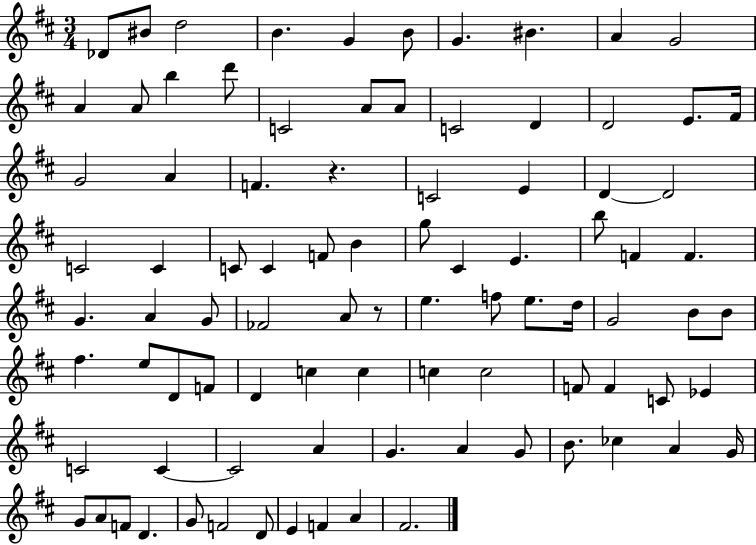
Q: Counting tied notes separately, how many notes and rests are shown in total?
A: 90